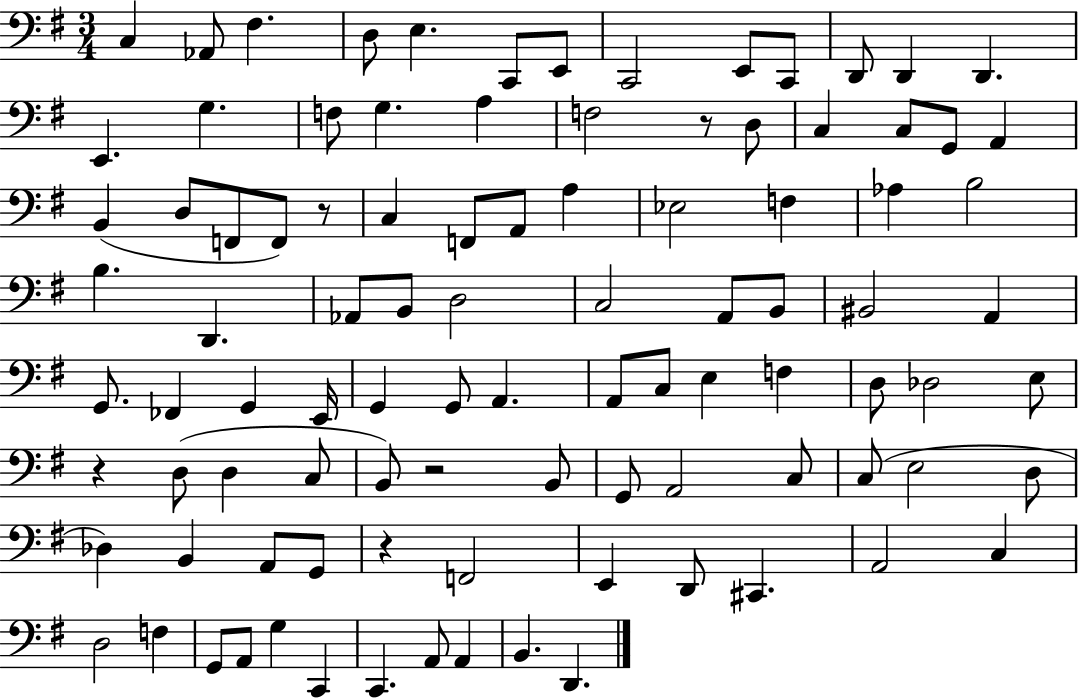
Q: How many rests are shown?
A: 5